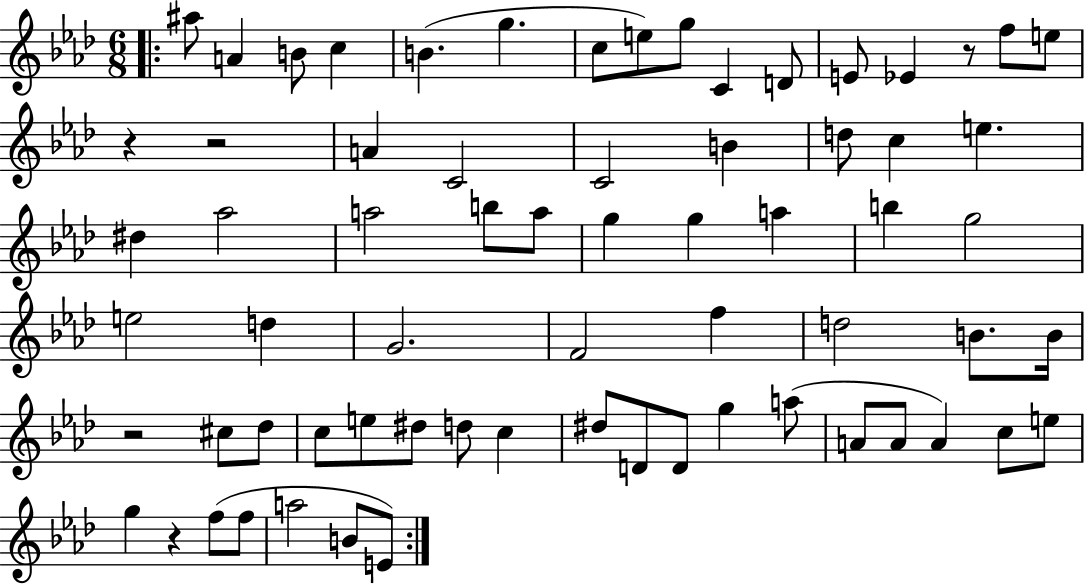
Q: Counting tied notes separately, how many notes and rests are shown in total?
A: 68